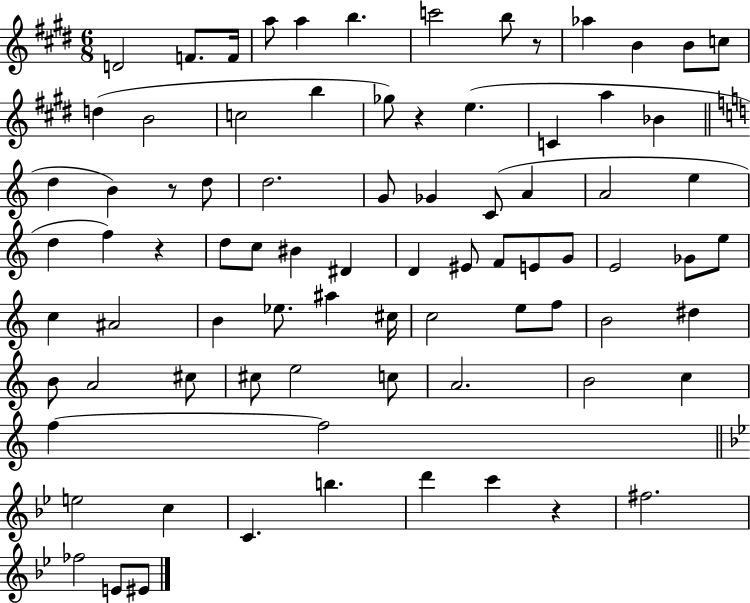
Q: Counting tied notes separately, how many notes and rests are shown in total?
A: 82